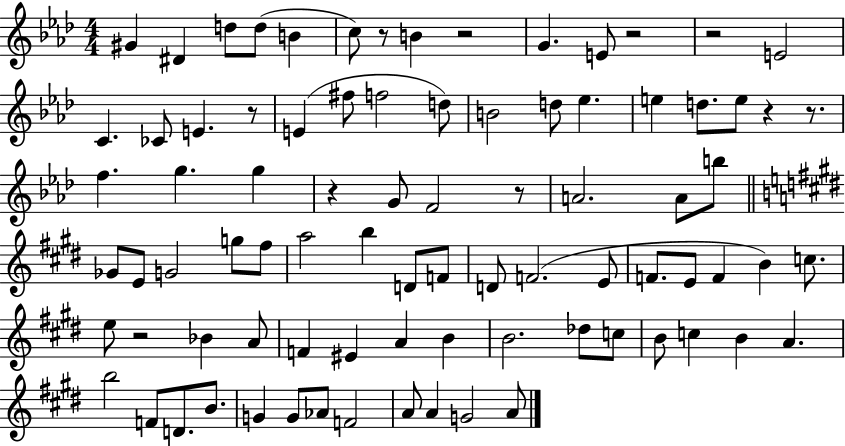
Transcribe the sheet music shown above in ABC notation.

X:1
T:
M:4/4
L:1/8
K:Ab
^G2 ^D2 =d (=d =B2 | c) z =B2 z4 | G3 =E z4 | z4 =E4 |
C3 _C =E3 z | (=E2 ^f =f4 =d) | =B4 =d e3 | =e2 =d3/2 =e z2 z3/2 |
f3 g3 g2 | z2 G F4 z | =A6 =A =b ||
K:E
_G E =G4 =g f | a4 b2 =D =F | =D (=F6 E | =F3/2 E =F2 B2) =c3/2 |
e z4 _B2 A | =F2 ^E2 A2 B2 | B6 _d =c | B =c2 B2 A3 |
b4 =F =D3/2 B3/2 | =G2 =G _A =F4 | A A2 =G4 A |]